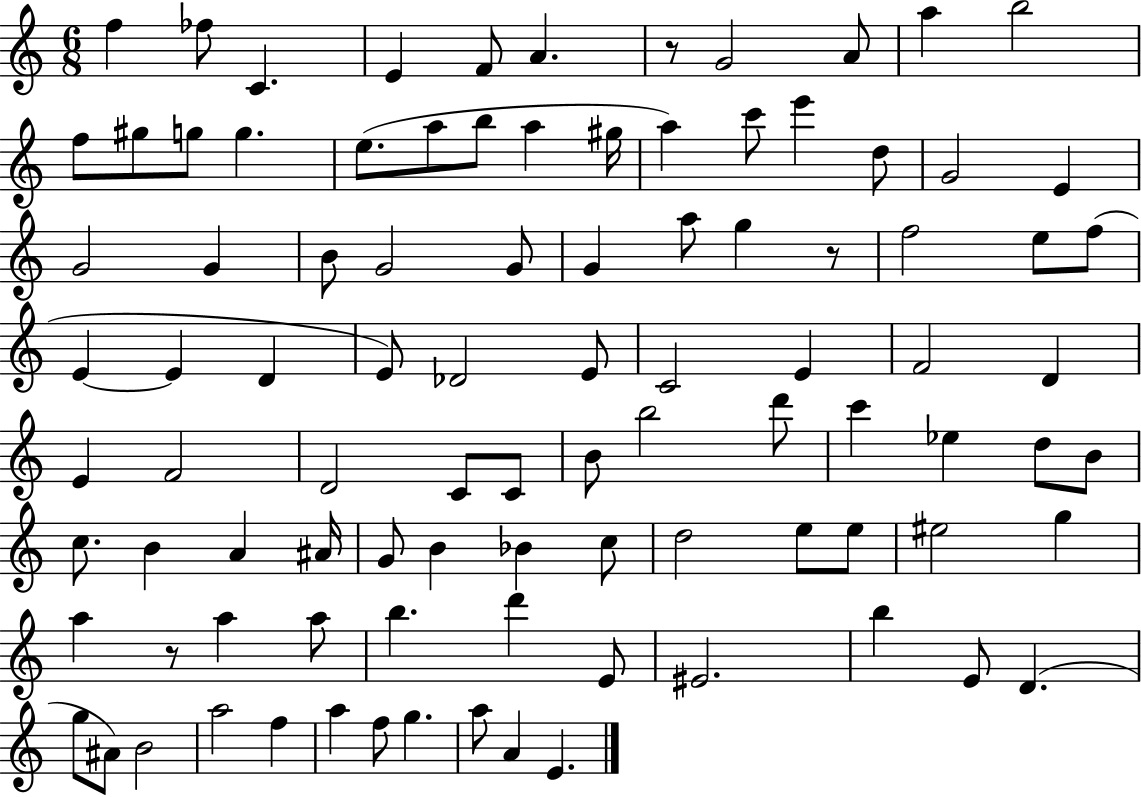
{
  \clef treble
  \numericTimeSignature
  \time 6/8
  \key c \major
  f''4 fes''8 c'4. | e'4 f'8 a'4. | r8 g'2 a'8 | a''4 b''2 | \break f''8 gis''8 g''8 g''4. | e''8.( a''8 b''8 a''4 gis''16 | a''4) c'''8 e'''4 d''8 | g'2 e'4 | \break g'2 g'4 | b'8 g'2 g'8 | g'4 a''8 g''4 r8 | f''2 e''8 f''8( | \break e'4~ e'4 d'4 | e'8) des'2 e'8 | c'2 e'4 | f'2 d'4 | \break e'4 f'2 | d'2 c'8 c'8 | b'8 b''2 d'''8 | c'''4 ees''4 d''8 b'8 | \break c''8. b'4 a'4 ais'16 | g'8 b'4 bes'4 c''8 | d''2 e''8 e''8 | eis''2 g''4 | \break a''4 r8 a''4 a''8 | b''4. d'''4 e'8 | eis'2. | b''4 e'8 d'4.( | \break g''8 ais'8) b'2 | a''2 f''4 | a''4 f''8 g''4. | a''8 a'4 e'4. | \break \bar "|."
}